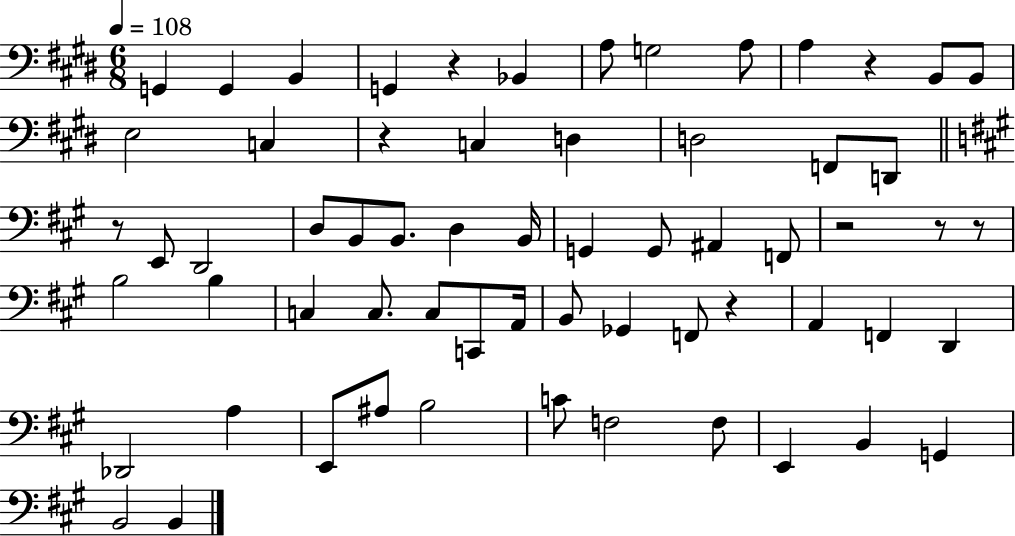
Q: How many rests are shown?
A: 8